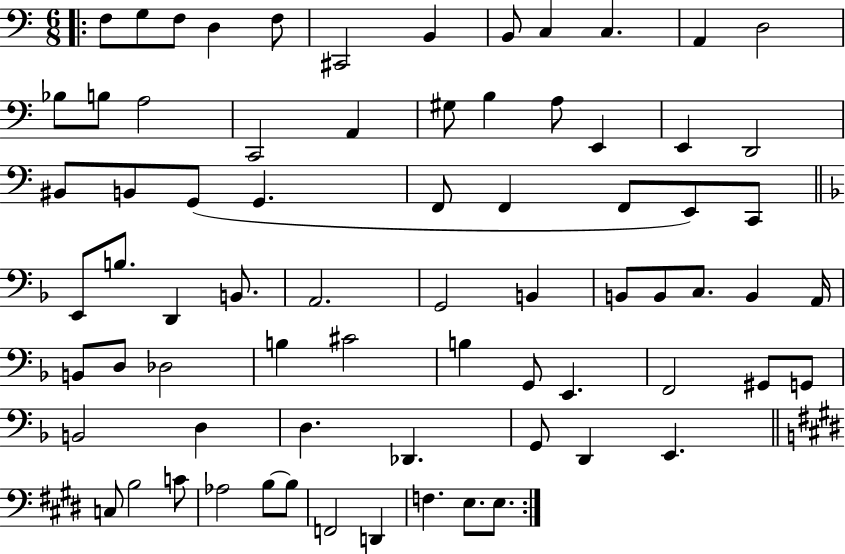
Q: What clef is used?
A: bass